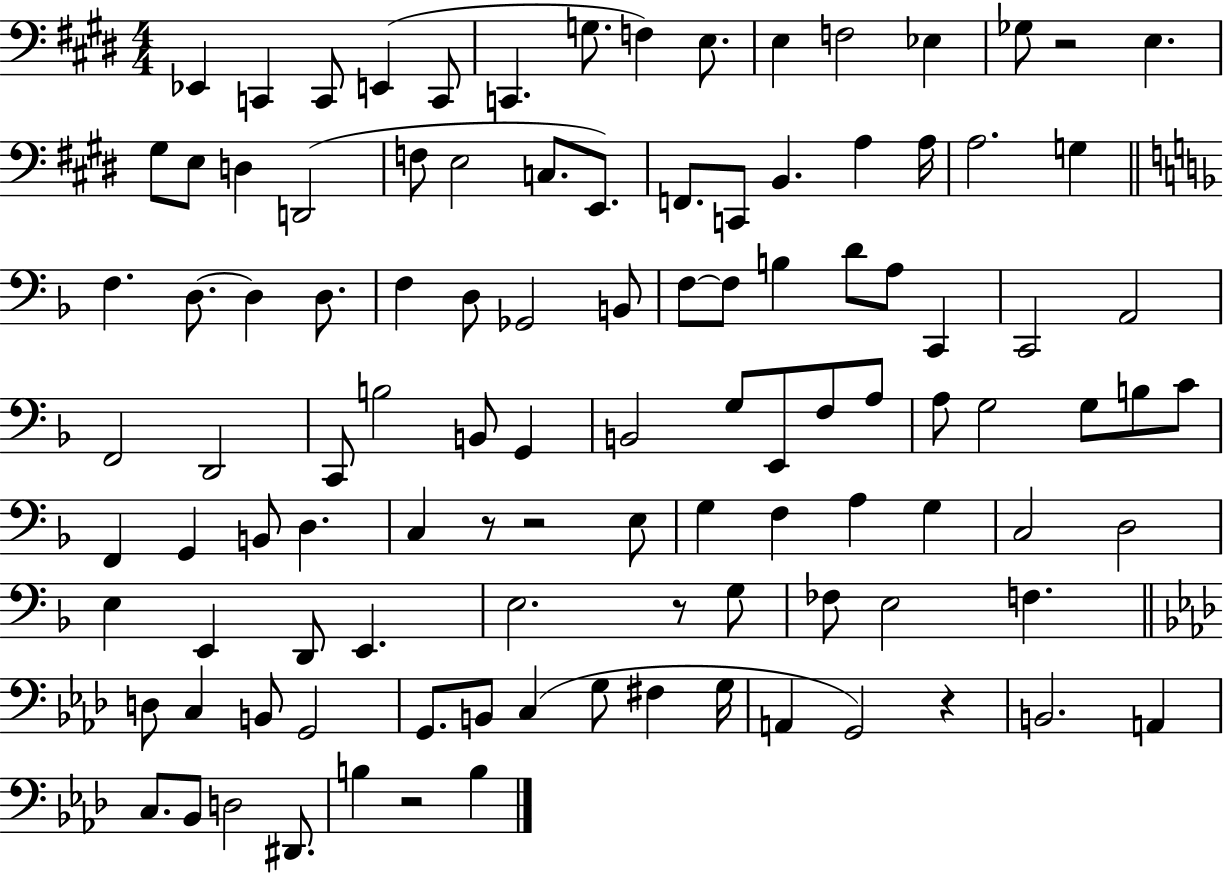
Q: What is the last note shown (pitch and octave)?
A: B3